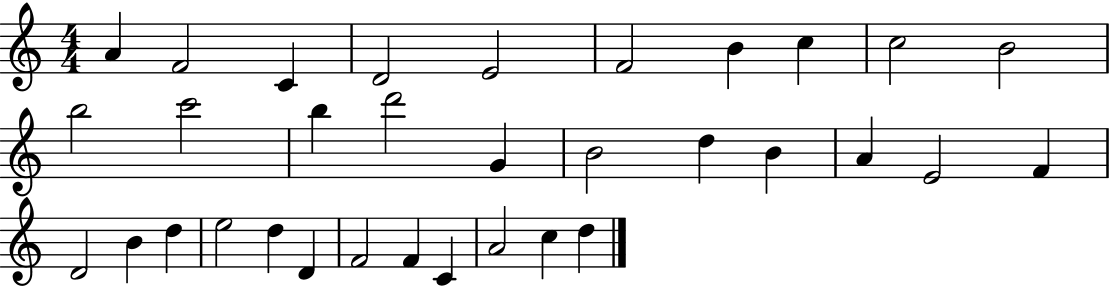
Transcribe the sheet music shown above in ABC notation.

X:1
T:
M:4/4
L:1/8
K:C
A2 F4 C2 | D4 E4 | F4 B2 c2 | c4 B4 |
b4 c'4 | b2 d'4 G2 | B4 d2 B2 | A2 E4 F2 |
D4 B2 d2 | e4 d2 D2 | F4 F2 C2 | A4 c2 d2 |]